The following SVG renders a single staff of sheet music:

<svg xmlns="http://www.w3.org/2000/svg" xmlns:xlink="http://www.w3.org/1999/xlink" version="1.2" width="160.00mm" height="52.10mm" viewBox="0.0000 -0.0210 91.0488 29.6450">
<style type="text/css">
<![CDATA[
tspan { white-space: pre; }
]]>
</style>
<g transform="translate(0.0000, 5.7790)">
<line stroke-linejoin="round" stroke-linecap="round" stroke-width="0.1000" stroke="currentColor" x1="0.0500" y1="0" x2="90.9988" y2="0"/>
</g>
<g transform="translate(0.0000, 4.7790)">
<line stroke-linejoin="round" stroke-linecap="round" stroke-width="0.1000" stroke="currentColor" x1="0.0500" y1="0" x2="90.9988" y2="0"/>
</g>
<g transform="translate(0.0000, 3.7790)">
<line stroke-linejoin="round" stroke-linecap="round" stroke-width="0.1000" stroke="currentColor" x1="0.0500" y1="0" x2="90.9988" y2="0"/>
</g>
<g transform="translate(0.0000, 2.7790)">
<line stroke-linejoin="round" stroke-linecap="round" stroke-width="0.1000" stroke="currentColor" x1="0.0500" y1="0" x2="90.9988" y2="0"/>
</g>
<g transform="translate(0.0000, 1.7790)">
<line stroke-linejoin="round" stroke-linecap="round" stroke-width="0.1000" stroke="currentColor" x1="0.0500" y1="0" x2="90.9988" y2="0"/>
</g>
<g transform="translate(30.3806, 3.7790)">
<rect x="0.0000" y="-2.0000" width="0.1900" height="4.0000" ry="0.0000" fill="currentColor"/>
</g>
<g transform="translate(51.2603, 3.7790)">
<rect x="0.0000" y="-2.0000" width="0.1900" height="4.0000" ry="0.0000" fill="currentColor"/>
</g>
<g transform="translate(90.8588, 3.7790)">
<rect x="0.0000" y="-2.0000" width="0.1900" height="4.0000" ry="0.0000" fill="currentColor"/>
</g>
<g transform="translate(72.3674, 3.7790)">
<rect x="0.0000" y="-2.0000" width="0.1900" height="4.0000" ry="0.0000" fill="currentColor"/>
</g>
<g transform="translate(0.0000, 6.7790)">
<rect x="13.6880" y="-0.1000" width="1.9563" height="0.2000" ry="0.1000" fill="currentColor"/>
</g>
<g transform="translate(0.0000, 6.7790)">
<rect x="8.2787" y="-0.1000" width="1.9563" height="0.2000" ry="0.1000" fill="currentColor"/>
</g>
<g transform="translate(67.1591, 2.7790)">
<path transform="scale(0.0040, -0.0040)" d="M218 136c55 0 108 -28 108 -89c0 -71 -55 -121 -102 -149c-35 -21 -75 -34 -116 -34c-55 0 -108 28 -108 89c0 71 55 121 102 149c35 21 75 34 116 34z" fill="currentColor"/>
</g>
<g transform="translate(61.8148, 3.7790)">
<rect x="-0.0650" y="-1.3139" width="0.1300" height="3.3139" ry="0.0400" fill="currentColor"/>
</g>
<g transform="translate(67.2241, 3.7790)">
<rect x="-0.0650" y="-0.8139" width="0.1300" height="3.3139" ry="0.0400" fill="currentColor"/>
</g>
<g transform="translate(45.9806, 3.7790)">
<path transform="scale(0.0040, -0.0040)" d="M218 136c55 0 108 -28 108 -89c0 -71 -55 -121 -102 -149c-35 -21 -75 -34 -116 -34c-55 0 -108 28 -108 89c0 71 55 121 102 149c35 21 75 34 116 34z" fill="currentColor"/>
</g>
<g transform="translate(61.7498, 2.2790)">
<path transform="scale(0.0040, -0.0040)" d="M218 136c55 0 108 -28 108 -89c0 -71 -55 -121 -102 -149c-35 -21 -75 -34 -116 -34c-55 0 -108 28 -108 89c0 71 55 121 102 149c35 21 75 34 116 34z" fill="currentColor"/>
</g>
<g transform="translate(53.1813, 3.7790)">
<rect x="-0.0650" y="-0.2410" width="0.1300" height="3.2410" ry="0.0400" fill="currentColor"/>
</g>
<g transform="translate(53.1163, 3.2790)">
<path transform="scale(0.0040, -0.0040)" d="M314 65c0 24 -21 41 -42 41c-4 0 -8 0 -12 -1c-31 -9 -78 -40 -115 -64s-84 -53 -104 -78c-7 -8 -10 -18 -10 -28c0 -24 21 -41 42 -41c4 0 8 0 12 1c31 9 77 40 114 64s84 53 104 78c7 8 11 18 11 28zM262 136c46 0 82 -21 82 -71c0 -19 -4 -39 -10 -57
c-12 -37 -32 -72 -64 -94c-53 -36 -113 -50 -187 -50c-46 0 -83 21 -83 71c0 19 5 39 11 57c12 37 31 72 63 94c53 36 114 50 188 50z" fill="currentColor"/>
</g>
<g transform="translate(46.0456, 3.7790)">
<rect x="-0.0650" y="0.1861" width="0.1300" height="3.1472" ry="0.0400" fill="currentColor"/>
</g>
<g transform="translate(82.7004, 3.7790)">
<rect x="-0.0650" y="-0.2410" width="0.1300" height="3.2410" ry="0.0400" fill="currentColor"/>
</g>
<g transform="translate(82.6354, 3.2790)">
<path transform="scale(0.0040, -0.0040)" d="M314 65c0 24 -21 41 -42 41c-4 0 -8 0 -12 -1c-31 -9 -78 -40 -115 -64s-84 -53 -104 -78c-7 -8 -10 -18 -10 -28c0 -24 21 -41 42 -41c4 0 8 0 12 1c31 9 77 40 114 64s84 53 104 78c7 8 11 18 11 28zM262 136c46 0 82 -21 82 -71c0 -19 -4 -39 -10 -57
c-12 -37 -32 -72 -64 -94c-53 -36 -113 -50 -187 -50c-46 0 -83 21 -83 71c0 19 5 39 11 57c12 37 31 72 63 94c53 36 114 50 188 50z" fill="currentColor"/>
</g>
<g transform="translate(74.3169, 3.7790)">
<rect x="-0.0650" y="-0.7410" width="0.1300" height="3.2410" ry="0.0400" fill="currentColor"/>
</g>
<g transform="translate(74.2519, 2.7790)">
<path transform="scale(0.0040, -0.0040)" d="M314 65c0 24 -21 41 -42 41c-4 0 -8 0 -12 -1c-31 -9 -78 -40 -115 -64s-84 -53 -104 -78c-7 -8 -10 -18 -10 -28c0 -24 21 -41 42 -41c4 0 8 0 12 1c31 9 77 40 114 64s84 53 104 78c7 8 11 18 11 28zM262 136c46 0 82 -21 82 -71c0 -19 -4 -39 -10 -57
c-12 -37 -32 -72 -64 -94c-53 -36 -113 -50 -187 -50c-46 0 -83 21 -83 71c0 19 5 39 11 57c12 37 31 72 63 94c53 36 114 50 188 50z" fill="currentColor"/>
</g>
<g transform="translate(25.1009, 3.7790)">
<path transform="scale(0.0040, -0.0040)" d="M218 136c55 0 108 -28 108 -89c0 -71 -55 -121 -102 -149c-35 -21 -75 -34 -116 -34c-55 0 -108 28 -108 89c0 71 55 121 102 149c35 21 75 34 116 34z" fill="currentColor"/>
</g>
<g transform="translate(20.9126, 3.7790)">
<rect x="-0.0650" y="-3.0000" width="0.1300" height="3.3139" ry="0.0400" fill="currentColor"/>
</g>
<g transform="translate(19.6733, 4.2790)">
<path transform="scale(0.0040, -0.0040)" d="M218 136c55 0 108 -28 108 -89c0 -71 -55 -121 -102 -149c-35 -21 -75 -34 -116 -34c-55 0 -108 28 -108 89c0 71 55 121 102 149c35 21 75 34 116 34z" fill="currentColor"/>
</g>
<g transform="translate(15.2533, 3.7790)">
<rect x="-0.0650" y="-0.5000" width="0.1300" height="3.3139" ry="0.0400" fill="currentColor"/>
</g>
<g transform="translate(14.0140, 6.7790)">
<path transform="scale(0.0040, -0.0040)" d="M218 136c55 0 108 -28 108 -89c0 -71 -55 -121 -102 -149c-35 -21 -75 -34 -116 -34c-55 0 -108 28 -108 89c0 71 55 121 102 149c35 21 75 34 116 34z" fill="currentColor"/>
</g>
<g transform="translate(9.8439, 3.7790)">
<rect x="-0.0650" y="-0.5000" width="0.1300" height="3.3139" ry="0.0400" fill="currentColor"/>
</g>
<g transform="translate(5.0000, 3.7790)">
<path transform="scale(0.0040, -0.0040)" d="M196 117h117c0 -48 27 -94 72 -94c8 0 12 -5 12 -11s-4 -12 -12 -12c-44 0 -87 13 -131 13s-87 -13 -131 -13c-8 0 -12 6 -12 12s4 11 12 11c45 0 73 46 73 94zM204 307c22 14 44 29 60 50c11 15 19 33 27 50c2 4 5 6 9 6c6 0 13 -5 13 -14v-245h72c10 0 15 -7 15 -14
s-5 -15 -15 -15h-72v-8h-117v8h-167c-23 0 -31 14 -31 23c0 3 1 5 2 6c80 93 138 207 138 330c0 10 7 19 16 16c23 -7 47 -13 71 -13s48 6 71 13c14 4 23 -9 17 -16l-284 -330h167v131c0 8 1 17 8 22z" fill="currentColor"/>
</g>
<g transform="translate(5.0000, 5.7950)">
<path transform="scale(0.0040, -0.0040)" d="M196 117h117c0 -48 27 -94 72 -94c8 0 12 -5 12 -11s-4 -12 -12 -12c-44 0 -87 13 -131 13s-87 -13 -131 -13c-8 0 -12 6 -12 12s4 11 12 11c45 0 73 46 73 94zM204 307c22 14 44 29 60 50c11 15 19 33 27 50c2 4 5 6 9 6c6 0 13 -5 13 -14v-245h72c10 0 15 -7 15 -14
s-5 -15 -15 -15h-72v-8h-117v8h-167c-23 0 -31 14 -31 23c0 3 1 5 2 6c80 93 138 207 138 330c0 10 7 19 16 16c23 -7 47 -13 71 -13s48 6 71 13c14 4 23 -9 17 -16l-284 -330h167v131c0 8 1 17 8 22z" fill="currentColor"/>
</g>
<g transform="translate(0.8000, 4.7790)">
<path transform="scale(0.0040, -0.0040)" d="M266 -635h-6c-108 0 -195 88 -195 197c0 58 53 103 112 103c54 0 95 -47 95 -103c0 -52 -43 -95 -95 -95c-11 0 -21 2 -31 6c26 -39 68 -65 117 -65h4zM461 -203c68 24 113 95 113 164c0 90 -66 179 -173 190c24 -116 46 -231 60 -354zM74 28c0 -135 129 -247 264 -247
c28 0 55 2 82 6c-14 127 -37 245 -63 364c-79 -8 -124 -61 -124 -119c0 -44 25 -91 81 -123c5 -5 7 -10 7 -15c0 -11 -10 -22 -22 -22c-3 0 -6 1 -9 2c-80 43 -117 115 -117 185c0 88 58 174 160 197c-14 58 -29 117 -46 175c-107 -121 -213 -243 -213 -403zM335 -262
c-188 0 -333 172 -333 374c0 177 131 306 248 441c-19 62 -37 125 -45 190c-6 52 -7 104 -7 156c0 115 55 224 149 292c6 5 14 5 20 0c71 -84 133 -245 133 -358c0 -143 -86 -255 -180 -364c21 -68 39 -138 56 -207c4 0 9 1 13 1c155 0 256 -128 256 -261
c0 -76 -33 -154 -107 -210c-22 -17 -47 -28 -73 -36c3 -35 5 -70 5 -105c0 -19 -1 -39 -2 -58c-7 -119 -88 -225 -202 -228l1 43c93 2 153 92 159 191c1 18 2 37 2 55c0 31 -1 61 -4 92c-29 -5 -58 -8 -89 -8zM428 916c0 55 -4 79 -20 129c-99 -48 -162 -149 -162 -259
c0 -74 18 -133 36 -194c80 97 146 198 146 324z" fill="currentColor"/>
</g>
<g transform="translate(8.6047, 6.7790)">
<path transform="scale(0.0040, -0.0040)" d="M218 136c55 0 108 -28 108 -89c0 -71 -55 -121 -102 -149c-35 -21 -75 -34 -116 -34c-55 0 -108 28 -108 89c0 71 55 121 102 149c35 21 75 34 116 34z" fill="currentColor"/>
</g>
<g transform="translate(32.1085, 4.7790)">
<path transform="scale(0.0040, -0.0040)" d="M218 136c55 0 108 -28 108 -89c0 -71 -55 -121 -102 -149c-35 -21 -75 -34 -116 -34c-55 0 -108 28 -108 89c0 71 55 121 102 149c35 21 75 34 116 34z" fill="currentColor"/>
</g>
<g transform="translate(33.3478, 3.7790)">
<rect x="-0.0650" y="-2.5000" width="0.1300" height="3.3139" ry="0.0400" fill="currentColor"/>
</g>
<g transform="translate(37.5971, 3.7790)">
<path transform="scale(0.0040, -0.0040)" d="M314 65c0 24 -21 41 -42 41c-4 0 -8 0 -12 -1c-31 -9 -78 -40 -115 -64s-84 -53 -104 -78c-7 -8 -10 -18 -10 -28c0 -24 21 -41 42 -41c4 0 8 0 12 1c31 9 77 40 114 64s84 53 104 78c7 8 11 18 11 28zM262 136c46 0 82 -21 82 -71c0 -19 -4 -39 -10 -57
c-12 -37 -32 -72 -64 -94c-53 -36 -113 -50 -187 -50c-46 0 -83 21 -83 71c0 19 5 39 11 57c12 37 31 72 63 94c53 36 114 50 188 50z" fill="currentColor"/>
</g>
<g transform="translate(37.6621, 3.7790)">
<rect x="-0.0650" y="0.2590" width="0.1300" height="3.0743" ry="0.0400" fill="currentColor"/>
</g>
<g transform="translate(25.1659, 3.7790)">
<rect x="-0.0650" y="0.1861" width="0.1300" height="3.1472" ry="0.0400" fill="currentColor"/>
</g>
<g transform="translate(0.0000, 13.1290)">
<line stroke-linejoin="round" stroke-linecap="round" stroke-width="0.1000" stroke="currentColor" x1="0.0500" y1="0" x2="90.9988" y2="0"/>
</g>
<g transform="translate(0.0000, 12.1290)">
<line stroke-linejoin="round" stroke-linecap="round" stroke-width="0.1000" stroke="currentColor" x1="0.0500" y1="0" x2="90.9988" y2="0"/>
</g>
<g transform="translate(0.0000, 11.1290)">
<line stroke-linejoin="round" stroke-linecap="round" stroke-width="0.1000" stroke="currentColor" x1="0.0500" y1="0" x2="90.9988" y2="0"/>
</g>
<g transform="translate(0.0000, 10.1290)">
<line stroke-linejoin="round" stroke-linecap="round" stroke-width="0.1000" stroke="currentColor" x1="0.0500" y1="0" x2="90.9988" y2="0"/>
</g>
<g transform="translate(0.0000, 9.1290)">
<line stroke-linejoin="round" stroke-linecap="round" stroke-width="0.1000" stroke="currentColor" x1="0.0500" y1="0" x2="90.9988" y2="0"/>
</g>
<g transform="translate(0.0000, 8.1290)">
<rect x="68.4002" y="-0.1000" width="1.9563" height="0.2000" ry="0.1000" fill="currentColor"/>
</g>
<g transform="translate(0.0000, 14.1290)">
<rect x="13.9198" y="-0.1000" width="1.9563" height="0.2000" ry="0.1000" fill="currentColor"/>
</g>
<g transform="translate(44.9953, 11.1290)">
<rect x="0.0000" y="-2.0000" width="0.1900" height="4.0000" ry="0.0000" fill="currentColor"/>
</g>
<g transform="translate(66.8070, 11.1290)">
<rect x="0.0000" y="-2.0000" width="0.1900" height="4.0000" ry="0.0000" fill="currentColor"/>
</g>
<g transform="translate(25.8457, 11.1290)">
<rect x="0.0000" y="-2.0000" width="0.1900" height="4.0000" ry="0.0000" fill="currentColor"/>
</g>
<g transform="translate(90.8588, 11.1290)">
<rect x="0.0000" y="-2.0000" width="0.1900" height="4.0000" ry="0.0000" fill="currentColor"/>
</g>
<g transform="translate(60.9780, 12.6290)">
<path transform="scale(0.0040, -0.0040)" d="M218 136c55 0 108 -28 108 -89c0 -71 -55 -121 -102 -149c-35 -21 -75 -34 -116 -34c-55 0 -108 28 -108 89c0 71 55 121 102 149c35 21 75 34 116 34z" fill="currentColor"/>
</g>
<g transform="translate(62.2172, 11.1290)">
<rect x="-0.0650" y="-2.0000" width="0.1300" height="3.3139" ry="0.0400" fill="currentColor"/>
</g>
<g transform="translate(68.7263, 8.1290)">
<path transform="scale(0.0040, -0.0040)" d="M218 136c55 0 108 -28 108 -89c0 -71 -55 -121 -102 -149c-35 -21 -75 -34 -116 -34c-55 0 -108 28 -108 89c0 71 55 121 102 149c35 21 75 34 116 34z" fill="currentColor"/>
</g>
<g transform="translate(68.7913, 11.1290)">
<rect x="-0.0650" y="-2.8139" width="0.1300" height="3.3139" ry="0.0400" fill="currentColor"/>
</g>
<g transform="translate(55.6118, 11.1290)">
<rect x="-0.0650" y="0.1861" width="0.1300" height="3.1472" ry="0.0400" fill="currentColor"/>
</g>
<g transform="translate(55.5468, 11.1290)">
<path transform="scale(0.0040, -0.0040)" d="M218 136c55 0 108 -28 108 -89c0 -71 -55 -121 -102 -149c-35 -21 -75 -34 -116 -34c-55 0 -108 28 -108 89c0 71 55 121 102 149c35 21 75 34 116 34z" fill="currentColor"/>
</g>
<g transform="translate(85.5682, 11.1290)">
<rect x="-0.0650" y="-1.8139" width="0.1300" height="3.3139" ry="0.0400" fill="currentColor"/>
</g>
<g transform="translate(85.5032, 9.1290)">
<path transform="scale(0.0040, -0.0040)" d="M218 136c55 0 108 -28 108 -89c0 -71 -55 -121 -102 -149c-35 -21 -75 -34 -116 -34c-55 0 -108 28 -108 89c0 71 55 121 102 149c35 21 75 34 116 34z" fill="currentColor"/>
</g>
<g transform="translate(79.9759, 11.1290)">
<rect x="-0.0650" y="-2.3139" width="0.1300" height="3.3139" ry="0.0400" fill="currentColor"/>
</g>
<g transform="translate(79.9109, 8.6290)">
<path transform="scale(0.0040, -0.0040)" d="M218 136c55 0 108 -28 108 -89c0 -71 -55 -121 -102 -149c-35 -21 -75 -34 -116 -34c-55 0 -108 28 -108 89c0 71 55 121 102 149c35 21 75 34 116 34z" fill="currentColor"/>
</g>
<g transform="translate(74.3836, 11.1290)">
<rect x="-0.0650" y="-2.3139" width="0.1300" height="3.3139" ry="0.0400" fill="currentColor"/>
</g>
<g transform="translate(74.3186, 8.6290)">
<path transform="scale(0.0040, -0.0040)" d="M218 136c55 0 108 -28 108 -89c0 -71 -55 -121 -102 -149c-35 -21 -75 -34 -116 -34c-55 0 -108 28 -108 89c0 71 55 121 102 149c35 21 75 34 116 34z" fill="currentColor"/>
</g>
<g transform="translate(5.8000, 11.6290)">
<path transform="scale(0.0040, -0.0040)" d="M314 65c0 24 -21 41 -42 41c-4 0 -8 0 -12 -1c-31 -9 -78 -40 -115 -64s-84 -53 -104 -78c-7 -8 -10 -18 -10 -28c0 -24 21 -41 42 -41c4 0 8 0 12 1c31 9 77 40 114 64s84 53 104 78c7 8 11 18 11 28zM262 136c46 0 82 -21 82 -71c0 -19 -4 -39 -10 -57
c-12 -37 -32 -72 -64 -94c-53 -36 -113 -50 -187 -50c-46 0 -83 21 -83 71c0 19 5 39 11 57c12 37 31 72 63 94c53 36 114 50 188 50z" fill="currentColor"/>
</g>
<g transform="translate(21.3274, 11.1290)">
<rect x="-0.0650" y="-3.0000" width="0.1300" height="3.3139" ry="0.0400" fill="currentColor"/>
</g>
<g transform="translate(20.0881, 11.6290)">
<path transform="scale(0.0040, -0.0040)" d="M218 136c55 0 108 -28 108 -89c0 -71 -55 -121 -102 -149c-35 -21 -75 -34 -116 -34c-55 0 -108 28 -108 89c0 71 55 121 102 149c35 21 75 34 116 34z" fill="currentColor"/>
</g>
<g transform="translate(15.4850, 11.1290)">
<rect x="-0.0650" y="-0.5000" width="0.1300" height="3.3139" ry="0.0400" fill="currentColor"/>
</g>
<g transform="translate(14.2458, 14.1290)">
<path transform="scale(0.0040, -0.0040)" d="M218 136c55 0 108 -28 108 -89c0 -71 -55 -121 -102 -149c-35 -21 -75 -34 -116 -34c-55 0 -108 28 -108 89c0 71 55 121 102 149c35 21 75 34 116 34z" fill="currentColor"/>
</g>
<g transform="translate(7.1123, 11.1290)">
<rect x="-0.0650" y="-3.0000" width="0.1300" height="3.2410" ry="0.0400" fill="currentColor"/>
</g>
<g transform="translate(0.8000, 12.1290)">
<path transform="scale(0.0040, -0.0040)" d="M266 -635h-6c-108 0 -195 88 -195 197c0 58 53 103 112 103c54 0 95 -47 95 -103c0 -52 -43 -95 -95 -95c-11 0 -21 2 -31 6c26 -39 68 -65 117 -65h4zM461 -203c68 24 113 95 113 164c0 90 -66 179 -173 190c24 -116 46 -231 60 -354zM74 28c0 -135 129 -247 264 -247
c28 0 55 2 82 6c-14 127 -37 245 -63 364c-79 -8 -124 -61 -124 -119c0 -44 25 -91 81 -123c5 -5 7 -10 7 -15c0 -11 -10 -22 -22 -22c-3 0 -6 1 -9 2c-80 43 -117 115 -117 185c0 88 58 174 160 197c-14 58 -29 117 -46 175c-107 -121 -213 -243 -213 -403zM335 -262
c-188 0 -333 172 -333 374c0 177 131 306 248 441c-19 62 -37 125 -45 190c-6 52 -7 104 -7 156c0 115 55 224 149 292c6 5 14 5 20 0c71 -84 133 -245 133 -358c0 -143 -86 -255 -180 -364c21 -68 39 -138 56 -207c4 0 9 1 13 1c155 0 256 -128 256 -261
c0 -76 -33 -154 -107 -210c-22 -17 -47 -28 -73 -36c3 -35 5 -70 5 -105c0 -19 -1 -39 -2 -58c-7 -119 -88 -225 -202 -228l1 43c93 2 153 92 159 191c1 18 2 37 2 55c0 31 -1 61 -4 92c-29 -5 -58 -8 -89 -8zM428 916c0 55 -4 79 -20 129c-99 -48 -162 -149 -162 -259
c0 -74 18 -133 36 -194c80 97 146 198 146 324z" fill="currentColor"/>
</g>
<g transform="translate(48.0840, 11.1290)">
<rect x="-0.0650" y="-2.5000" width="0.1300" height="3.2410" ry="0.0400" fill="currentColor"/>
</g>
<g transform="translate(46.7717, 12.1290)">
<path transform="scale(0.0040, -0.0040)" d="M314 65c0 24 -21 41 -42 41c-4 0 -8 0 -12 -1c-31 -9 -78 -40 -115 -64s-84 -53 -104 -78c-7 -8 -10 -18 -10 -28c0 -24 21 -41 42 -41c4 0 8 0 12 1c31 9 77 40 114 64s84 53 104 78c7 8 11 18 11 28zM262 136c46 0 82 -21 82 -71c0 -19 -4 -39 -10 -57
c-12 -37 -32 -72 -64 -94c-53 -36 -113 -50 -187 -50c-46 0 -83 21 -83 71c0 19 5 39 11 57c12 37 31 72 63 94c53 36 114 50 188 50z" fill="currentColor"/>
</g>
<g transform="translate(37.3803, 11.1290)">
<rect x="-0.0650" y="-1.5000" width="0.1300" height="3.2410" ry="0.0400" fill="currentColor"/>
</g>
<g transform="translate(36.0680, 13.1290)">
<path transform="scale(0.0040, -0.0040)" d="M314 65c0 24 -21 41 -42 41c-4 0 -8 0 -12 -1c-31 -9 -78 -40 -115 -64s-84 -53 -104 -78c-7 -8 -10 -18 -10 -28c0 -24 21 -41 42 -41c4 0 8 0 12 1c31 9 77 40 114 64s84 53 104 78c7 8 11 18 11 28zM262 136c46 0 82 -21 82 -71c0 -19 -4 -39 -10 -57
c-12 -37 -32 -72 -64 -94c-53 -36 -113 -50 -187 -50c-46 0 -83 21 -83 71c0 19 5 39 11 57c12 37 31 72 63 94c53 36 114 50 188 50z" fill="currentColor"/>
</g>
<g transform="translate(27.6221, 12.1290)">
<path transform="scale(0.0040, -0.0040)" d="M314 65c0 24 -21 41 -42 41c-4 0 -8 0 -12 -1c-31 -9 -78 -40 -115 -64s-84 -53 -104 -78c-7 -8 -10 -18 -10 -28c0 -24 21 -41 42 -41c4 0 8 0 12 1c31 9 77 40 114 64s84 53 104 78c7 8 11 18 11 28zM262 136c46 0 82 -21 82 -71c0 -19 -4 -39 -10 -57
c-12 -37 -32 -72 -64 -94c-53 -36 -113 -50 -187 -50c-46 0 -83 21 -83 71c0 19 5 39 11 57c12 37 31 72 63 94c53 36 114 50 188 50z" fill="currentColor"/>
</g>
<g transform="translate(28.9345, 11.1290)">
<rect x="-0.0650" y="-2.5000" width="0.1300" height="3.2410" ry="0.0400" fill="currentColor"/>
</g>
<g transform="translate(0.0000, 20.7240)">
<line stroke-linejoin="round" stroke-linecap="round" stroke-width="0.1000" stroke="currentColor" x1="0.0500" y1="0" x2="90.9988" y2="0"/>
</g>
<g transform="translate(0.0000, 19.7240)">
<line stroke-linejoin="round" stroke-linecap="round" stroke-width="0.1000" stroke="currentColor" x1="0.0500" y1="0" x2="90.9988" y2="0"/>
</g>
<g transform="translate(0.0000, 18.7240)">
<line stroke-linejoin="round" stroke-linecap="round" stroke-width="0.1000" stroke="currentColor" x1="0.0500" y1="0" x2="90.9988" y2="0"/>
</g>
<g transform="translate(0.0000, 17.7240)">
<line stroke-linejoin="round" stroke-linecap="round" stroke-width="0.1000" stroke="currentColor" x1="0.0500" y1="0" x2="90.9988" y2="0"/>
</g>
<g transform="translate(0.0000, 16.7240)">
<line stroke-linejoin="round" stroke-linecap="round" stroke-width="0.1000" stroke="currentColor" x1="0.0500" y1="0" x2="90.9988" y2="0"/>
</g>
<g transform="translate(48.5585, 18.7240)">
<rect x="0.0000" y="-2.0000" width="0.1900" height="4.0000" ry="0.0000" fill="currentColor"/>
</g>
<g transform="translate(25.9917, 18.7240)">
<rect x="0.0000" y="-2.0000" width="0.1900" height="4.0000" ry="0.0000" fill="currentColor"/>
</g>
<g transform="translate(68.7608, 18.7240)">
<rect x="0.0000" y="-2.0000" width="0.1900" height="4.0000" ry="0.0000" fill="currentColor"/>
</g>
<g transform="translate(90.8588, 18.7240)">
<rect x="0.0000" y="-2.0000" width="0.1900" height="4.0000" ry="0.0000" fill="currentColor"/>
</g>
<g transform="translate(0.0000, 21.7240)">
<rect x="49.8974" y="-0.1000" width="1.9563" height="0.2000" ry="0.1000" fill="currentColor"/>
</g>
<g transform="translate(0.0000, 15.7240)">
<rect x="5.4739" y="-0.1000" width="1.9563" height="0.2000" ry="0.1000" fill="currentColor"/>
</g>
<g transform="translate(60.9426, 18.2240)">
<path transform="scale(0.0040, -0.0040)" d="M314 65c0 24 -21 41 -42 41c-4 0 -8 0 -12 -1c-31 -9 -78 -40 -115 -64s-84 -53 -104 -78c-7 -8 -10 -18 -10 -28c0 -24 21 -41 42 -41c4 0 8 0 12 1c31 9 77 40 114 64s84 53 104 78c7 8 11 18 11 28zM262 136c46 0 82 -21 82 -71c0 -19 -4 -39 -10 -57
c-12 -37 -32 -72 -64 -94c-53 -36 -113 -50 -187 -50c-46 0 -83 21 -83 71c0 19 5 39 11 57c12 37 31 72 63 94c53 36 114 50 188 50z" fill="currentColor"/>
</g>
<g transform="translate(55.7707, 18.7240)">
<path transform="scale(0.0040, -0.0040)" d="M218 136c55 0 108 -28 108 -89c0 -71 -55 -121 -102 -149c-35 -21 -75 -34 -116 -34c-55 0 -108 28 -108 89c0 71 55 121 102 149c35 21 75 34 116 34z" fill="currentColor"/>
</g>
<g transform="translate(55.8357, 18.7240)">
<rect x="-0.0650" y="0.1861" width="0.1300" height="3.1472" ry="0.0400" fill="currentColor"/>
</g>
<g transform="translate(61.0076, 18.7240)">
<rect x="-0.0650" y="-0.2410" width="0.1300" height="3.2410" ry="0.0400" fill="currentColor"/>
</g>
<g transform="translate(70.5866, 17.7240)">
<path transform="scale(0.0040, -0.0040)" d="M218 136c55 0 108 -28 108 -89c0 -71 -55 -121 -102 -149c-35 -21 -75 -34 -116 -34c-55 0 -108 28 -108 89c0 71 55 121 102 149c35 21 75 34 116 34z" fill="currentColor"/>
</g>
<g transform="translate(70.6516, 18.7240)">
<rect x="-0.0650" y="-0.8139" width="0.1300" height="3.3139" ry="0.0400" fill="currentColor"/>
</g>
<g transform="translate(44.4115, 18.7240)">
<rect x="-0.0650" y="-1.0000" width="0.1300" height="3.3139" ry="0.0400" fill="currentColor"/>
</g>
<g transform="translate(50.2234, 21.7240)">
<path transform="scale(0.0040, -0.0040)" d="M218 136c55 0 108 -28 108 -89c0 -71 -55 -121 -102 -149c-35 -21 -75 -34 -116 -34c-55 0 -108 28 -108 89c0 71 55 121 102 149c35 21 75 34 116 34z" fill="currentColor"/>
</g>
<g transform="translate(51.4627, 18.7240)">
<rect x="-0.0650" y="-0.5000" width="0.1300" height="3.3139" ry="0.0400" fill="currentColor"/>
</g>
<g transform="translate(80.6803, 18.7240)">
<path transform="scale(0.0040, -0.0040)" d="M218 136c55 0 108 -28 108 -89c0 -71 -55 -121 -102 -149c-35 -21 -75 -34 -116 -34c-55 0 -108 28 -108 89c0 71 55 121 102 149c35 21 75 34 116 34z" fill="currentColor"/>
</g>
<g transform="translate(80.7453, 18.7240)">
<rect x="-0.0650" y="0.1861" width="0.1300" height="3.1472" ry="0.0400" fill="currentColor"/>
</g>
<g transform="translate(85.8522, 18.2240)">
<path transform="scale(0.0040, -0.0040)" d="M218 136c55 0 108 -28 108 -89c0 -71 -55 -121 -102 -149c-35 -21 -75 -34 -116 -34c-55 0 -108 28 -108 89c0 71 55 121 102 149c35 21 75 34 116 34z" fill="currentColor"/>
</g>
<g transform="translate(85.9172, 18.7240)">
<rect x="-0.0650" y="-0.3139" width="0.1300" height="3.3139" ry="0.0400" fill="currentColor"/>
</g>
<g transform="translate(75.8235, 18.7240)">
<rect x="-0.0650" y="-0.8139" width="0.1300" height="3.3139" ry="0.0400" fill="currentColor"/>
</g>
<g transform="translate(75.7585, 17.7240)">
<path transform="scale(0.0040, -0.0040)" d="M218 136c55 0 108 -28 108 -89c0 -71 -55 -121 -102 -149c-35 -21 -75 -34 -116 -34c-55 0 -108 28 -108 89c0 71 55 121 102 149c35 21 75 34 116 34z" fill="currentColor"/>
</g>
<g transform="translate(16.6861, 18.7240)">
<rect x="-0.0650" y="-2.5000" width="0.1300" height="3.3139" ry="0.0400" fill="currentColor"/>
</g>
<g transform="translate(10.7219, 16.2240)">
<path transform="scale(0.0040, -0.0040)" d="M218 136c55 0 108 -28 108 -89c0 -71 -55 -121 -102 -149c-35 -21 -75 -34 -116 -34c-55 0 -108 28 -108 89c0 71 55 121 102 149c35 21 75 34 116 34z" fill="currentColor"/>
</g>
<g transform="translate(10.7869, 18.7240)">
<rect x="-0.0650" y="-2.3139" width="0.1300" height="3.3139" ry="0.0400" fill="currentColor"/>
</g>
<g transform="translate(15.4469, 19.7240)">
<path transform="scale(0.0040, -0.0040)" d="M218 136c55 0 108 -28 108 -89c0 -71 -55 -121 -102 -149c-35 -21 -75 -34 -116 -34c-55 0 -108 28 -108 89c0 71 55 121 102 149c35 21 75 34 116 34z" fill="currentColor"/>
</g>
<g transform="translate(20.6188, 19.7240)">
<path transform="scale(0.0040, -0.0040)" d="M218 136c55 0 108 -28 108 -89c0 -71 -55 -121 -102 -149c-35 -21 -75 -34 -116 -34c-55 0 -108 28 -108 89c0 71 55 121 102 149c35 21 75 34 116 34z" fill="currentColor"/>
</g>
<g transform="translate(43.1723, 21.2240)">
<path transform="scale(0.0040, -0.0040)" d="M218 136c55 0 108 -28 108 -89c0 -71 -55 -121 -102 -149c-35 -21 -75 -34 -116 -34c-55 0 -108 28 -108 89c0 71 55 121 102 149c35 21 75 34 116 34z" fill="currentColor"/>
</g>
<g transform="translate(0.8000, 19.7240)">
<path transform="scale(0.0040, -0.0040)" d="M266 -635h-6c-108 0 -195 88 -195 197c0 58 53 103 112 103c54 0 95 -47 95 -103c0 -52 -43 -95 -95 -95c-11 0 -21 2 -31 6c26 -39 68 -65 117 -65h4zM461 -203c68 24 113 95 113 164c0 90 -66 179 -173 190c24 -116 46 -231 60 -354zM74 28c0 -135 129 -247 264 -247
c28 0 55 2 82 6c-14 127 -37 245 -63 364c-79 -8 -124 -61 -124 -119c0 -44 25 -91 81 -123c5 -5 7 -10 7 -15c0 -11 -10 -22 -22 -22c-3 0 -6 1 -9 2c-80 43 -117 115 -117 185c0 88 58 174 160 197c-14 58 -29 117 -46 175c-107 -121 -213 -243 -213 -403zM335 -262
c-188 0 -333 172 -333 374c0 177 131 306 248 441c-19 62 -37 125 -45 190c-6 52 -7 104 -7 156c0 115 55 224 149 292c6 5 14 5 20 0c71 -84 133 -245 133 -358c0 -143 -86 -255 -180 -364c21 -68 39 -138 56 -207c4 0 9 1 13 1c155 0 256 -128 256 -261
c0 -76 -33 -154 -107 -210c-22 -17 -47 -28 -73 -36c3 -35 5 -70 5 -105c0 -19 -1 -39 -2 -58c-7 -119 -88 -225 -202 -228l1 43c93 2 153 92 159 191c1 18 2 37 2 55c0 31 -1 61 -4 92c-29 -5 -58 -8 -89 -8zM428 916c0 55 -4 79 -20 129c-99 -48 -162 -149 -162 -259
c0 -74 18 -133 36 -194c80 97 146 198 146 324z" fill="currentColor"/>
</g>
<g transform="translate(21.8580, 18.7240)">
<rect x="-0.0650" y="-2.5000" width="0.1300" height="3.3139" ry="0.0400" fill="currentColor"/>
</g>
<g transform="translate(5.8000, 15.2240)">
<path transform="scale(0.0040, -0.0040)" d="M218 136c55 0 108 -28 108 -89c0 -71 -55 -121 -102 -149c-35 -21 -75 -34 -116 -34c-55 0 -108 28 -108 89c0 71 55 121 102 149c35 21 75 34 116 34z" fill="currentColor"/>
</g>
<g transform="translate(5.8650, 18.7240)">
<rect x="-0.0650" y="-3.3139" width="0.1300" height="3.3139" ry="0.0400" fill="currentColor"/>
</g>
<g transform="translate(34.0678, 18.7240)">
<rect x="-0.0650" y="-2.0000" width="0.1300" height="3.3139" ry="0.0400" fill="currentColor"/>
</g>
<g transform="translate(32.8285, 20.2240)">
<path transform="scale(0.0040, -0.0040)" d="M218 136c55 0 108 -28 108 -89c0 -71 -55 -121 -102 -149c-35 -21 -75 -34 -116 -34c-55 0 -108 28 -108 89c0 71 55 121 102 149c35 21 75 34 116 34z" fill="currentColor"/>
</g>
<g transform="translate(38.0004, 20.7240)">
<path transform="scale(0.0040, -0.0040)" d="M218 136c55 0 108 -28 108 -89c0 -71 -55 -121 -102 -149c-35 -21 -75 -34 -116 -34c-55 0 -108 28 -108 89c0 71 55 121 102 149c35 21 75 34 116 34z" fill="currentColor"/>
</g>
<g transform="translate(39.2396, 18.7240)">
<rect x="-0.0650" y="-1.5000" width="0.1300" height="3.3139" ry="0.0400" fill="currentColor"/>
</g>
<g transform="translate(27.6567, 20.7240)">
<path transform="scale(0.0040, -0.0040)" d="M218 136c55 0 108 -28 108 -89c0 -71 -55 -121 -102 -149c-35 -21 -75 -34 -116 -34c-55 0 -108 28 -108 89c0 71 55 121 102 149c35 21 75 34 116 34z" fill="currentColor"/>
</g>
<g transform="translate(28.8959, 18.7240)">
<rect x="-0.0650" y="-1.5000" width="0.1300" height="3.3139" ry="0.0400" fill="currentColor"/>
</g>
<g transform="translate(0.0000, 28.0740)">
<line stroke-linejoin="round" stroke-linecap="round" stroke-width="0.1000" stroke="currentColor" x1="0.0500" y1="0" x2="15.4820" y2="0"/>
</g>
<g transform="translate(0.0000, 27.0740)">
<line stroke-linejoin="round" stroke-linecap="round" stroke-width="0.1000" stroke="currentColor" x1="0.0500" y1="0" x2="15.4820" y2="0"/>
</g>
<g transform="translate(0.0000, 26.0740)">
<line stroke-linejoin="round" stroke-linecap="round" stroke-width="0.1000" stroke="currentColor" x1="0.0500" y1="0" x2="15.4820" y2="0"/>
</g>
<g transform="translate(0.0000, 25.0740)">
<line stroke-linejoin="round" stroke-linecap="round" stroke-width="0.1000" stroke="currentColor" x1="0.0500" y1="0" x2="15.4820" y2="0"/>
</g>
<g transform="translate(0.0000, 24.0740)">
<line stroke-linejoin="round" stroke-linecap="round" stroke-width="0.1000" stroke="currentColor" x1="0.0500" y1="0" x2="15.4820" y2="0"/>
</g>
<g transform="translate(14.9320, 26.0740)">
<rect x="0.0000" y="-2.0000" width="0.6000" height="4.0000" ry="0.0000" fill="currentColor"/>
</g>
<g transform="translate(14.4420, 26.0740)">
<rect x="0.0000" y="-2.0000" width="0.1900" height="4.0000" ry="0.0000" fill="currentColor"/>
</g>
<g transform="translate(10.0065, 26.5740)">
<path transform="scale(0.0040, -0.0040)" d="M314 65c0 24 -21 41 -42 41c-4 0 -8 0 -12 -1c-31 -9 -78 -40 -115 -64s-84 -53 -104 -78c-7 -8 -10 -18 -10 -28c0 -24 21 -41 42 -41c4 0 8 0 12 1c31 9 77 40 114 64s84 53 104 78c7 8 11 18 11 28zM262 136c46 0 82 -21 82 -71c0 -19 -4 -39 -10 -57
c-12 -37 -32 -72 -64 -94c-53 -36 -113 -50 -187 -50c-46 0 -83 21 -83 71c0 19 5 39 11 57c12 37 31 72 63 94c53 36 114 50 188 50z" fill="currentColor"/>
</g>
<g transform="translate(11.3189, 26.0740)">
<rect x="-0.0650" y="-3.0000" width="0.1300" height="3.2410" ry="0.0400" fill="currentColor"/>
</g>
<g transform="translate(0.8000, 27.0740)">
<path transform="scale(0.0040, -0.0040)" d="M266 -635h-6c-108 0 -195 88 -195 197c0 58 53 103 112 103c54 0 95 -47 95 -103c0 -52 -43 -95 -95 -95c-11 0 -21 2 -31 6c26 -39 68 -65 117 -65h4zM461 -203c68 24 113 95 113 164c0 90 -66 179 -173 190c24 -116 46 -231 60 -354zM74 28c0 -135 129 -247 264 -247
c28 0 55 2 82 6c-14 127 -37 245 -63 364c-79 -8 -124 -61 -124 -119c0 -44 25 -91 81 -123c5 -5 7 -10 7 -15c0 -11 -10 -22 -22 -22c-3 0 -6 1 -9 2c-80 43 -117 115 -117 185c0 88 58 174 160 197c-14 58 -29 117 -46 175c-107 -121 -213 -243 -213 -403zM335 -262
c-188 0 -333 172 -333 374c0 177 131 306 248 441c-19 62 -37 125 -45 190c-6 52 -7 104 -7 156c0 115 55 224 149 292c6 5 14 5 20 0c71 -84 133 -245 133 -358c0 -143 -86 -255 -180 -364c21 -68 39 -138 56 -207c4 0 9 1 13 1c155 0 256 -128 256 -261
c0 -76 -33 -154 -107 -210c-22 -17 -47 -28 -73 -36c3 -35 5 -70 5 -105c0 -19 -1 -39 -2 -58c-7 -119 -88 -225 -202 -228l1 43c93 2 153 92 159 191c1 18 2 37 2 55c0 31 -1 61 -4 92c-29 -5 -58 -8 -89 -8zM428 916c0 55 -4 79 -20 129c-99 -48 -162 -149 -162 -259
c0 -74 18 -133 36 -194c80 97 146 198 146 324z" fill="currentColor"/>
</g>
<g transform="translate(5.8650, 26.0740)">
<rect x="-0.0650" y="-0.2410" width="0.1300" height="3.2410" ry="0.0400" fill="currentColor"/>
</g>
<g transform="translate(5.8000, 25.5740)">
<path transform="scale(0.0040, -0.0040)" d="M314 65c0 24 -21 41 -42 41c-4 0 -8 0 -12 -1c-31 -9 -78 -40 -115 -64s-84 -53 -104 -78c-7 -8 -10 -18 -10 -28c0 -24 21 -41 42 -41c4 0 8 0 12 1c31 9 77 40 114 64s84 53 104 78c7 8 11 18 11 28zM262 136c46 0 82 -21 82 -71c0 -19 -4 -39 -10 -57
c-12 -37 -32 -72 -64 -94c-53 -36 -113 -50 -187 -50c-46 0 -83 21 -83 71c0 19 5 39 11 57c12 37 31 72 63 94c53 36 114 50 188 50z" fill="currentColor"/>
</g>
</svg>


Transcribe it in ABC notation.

X:1
T:
M:4/4
L:1/8
K:C
C2 C2 A2 B2 | G2 B4 B2 | c4 e2 d2 | d4 c4 |
A4 C2 A2 | G4 E4 | G4 B2 F2 | a2 g2 g2 f2 |
b2 g2 G2 G2 | E2 F2 E2 D2 | C2 B2 c4 | d2 d2 B2 c2 |
c4 A4 |]